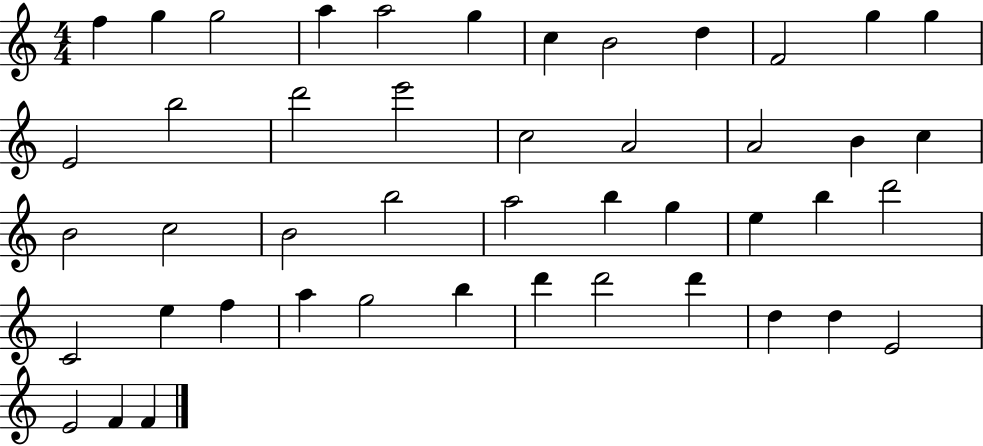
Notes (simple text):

F5/q G5/q G5/h A5/q A5/h G5/q C5/q B4/h D5/q F4/h G5/q G5/q E4/h B5/h D6/h E6/h C5/h A4/h A4/h B4/q C5/q B4/h C5/h B4/h B5/h A5/h B5/q G5/q E5/q B5/q D6/h C4/h E5/q F5/q A5/q G5/h B5/q D6/q D6/h D6/q D5/q D5/q E4/h E4/h F4/q F4/q